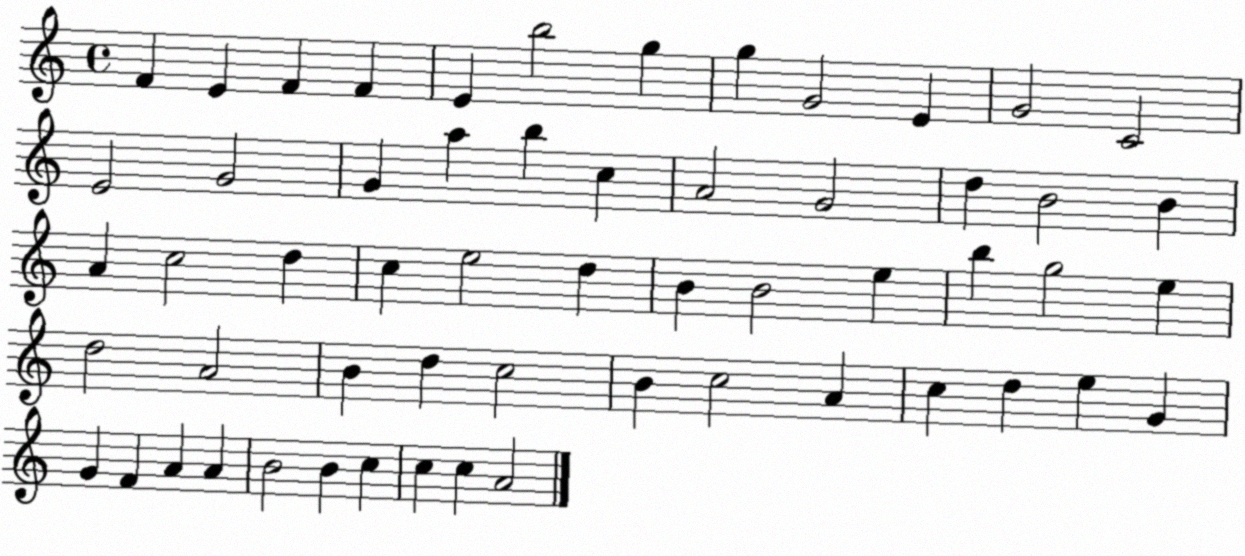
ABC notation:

X:1
T:
M:C
L:1/8
K:C
F2 E2 F2 F2 | E2 b4 g2 | g2 G4 E2 | G4 C4 |
E4 G4 | G2 a2 b2 c2 | A4 G4 | d2 B4 B2 |
A2 c4 d2 | c2 e4 d2 | B2 B4 e2 | b2 g4 e2 |
d4 A4 | B2 d2 c4 | B2 c4 A2 | c2 d2 e2 G2 |
G2 F2 A2 A2 | B4 B2 c2 | c2 c2 A4 |]